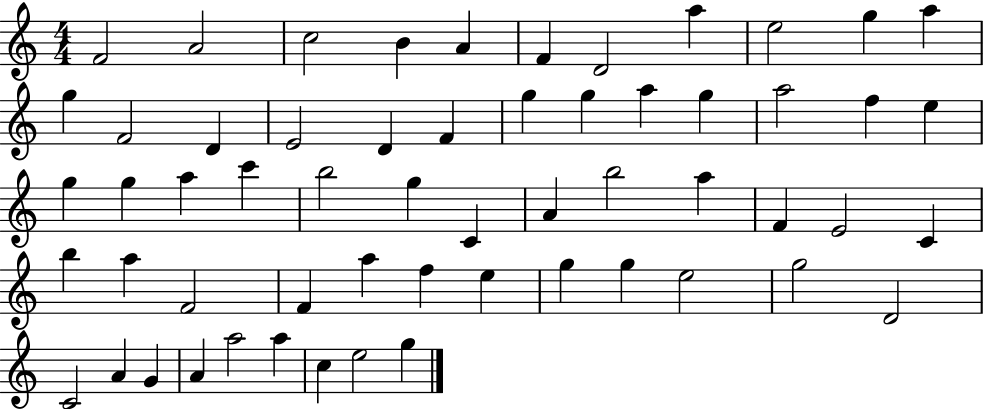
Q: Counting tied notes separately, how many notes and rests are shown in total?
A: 58